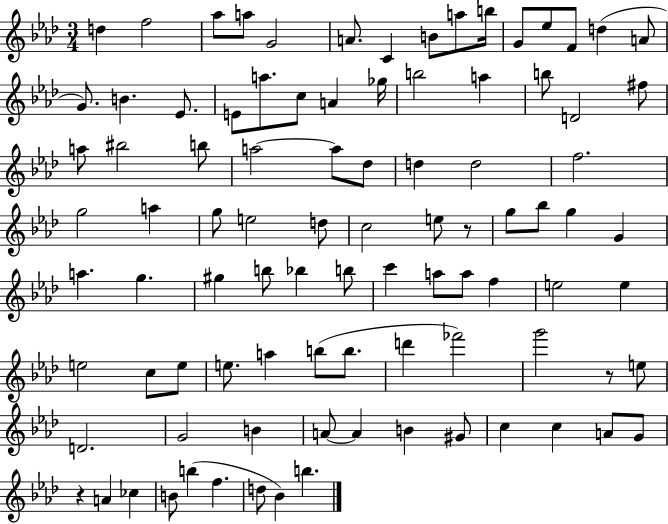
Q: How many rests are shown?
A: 3